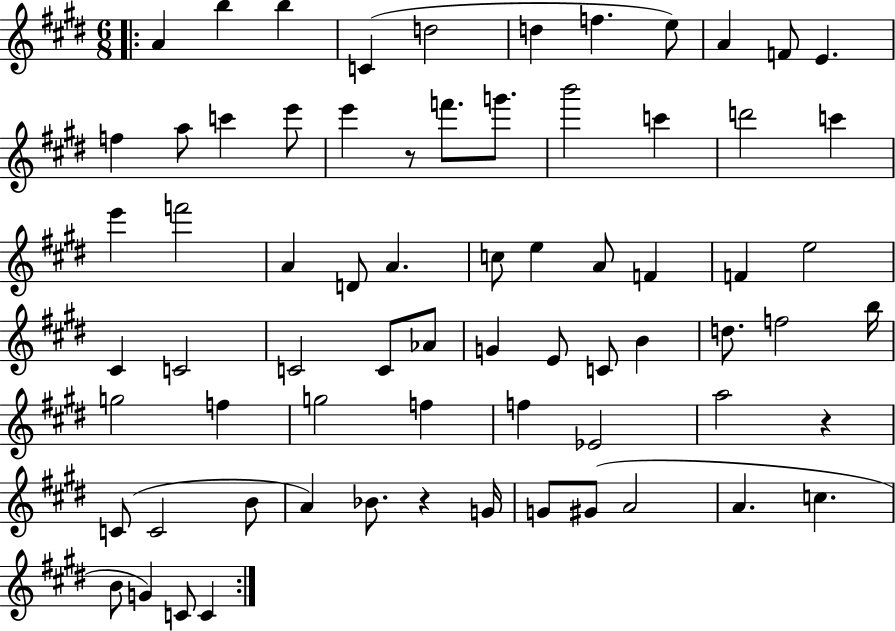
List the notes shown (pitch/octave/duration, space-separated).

A4/q B5/q B5/q C4/q D5/h D5/q F5/q. E5/e A4/q F4/e E4/q. F5/q A5/e C6/q E6/e E6/q R/e F6/e. G6/e. B6/h C6/q D6/h C6/q E6/q F6/h A4/q D4/e A4/q. C5/e E5/q A4/e F4/q F4/q E5/h C#4/q C4/h C4/h C4/e Ab4/e G4/q E4/e C4/e B4/q D5/e. F5/h B5/s G5/h F5/q G5/h F5/q F5/q Eb4/h A5/h R/q C4/e C4/h B4/e A4/q Bb4/e. R/q G4/s G4/e G#4/e A4/h A4/q. C5/q. B4/e G4/q C4/e C4/q